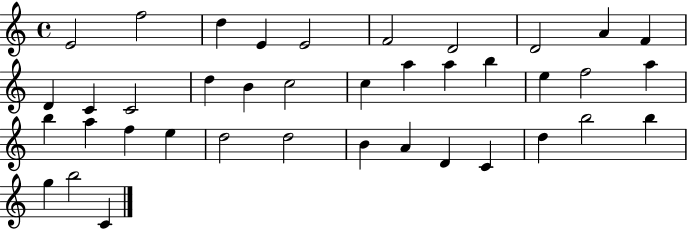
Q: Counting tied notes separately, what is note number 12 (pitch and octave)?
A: C4